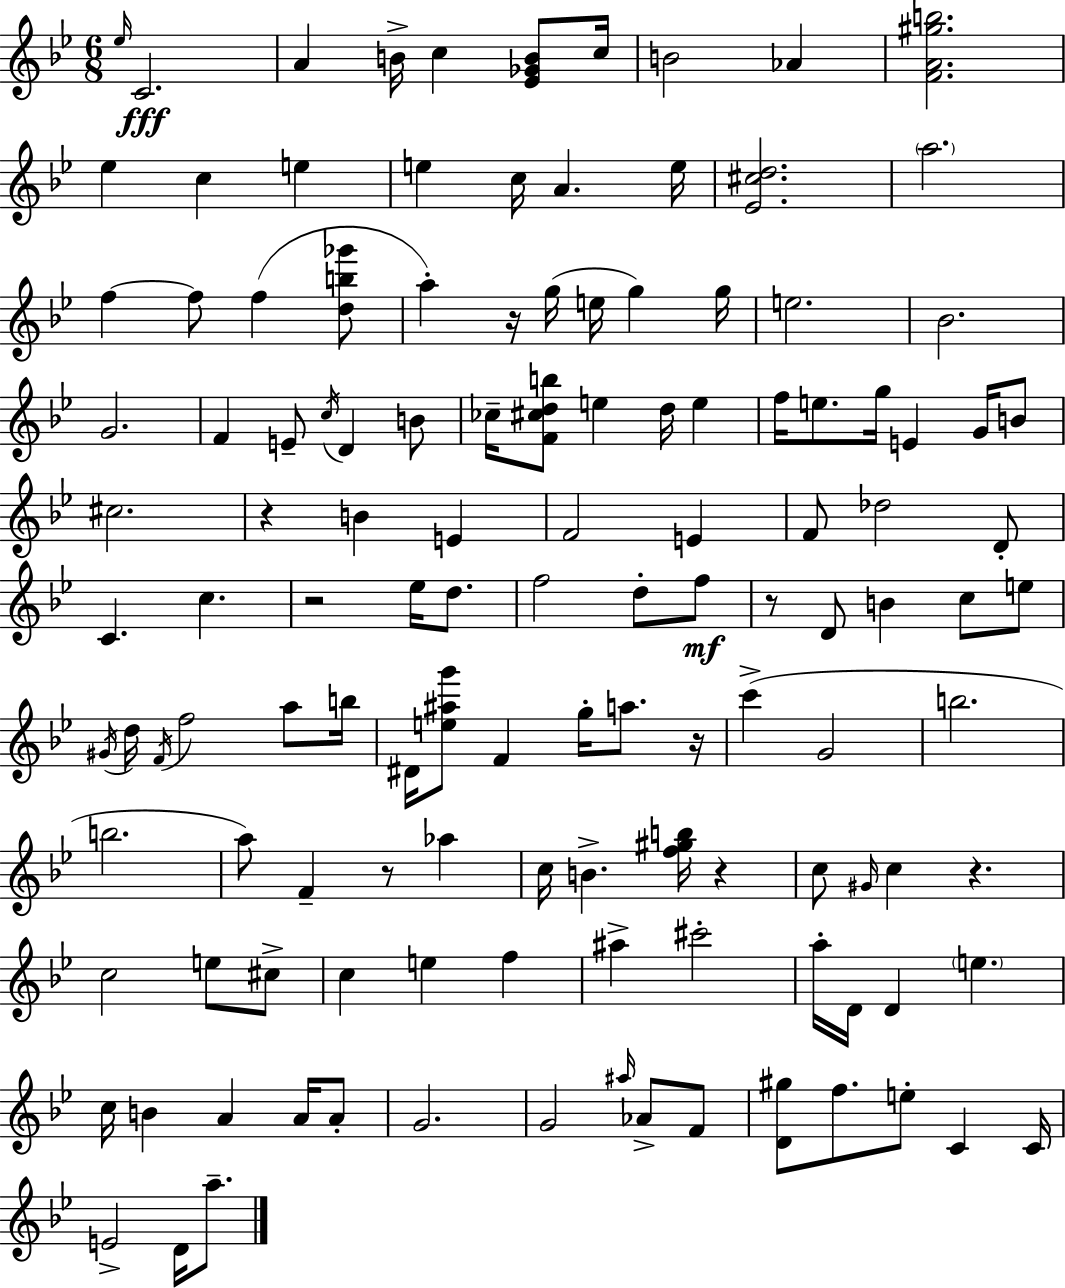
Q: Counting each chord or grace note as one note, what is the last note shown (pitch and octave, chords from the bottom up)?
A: A5